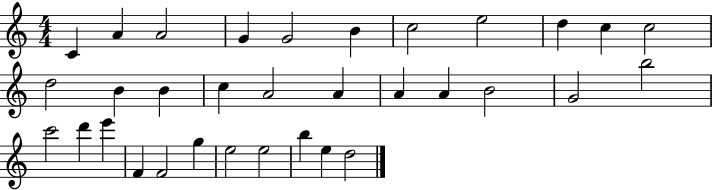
C4/q A4/q A4/h G4/q G4/h B4/q C5/h E5/h D5/q C5/q C5/h D5/h B4/q B4/q C5/q A4/h A4/q A4/q A4/q B4/h G4/h B5/h C6/h D6/q E6/q F4/q F4/h G5/q E5/h E5/h B5/q E5/q D5/h